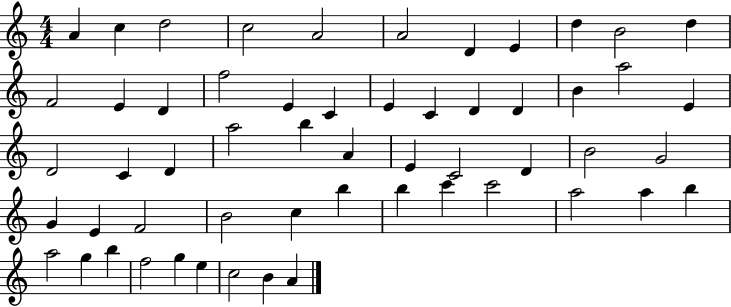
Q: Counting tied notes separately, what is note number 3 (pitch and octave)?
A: D5